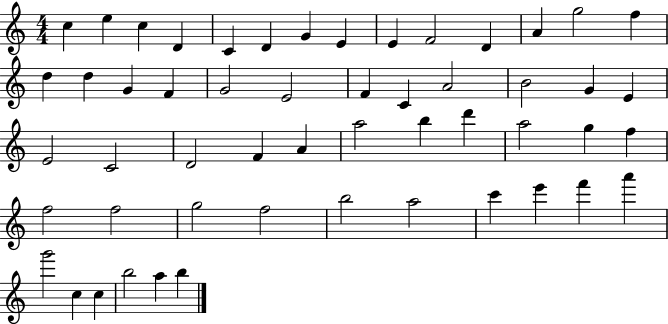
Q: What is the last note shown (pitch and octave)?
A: B5